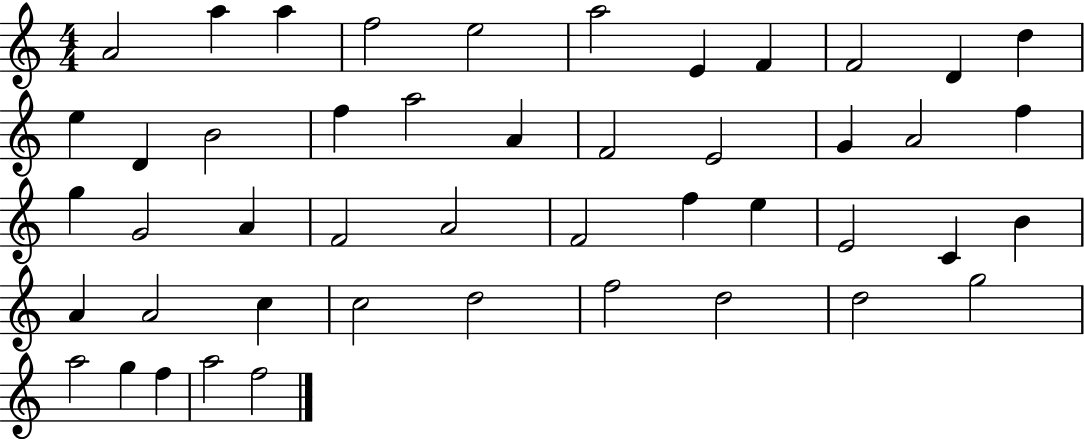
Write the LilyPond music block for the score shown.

{
  \clef treble
  \numericTimeSignature
  \time 4/4
  \key c \major
  a'2 a''4 a''4 | f''2 e''2 | a''2 e'4 f'4 | f'2 d'4 d''4 | \break e''4 d'4 b'2 | f''4 a''2 a'4 | f'2 e'2 | g'4 a'2 f''4 | \break g''4 g'2 a'4 | f'2 a'2 | f'2 f''4 e''4 | e'2 c'4 b'4 | \break a'4 a'2 c''4 | c''2 d''2 | f''2 d''2 | d''2 g''2 | \break a''2 g''4 f''4 | a''2 f''2 | \bar "|."
}